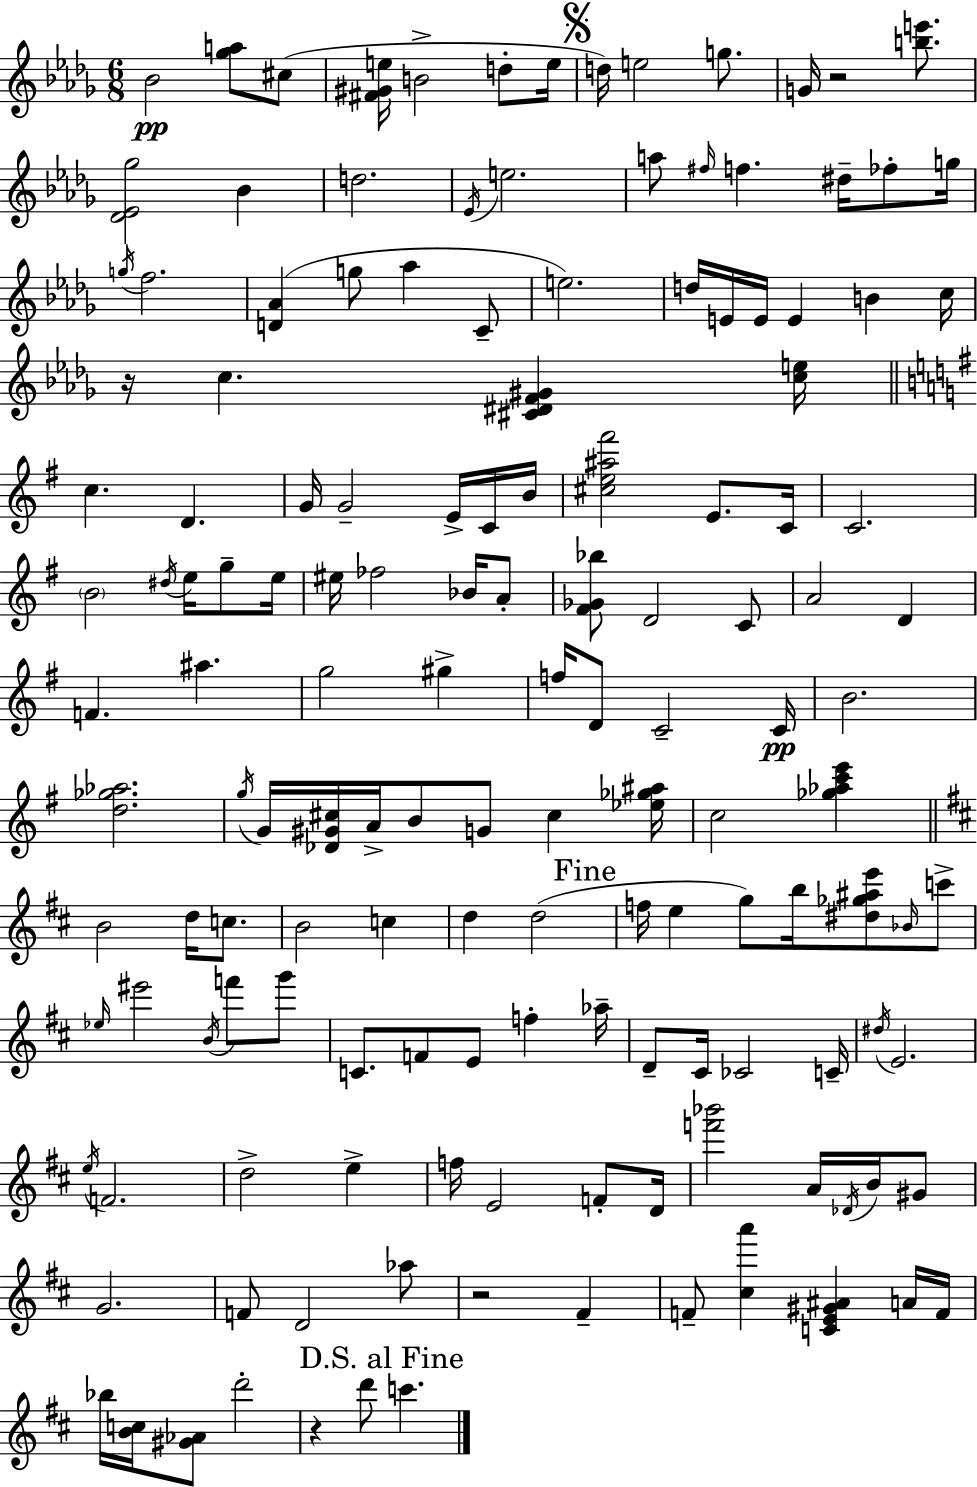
Bb4/h [Gb5,A5]/e C#5/e [F#4,G#4,E5]/s B4/h D5/e E5/s D5/s E5/h G5/e. G4/s R/h [B5,E6]/e. [Db4,Eb4,Gb5]/h Bb4/q D5/h. {Eb4/s} E5/h. A5/e {F#5/s} F5/q. D#5/s Fb5/e G5/s {G5/s} F5/h. [D4,Ab4]/q G5/e Ab5/q C4/e E5/h. D5/s E4/s E4/s E4/q B4/q C5/s R/s C5/q. [C#4,D#4,F4,G#4]/q [C5,E5]/s C5/q. D4/q. G4/s G4/h E4/s C4/s B4/s [C#5,E5,A#5,F#6]/h E4/e. C4/s C4/h. B4/h {D#5/s} E5/s G5/e E5/s E#5/s Fb5/h Bb4/s A4/e [F#4,Gb4,Bb5]/e D4/h C4/e A4/h D4/q F4/q. A#5/q. G5/h G#5/q F5/s D4/e C4/h C4/s B4/h. [D5,Gb5,Ab5]/h. {G5/s} G4/s [Db4,G#4,C#5]/s A4/s B4/e G4/e C#5/q [Eb5,Gb5,A#5]/s C5/h [Gb5,Ab5,C6,E6]/q B4/h D5/s C5/e. B4/h C5/q D5/q D5/h F5/s E5/q G5/e B5/s [D#5,Gb5,A#5,E6]/e {Bb4/s} C6/e {Eb5/s} E#6/h {B4/s} F6/e G6/e C4/e. F4/e E4/e F5/q Ab5/s D4/e C#4/s Cb4/h C4/s {D#5/s} E4/h. {E5/s} F4/h. D5/h E5/q F5/s E4/h F4/e D4/s [F6,Bb6]/h A4/s {Db4/s} B4/s G#4/e G4/h. F4/e D4/h Ab5/e R/h F#4/q F4/e [C#5,A6]/q [C4,E4,G#4,A#4]/q A4/s F4/s Bb5/s [B4,C5]/s [G#4,Ab4]/e D6/h R/q D6/e C6/q.